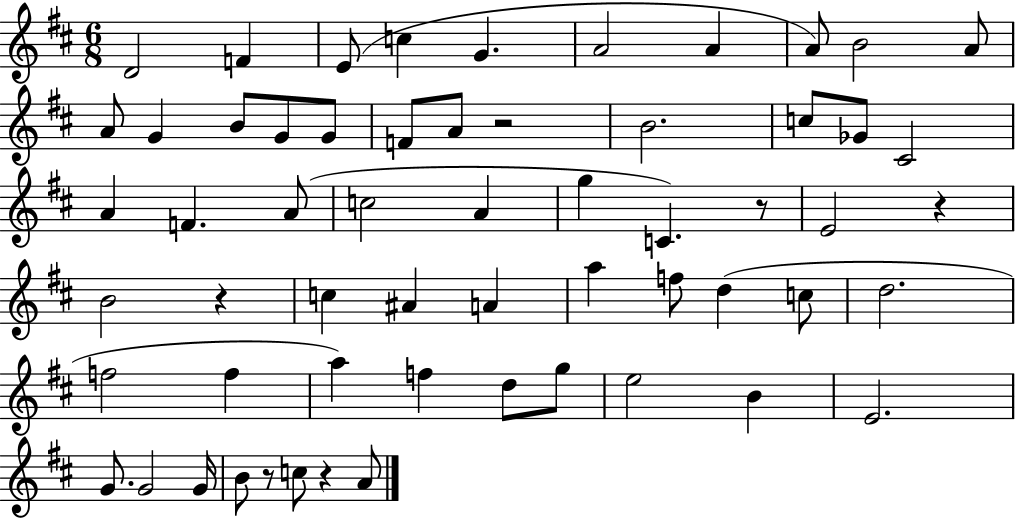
X:1
T:
M:6/8
L:1/8
K:D
D4 =F2 | (E =c2 G3 | A4 A2 | A) B4 A |
A G2 B G G | =F A z4 | B6 | =c _G ^C4 |
A2 =F3 (A | =c4 A2 | g2 =C3) z | E4 z2 |
B4 z2 | =c2 ^A2 =A2 | a2 =f (d2 =c | d6 |
=f4 =f2 | a2) =f2 d g | e4 B2 | E6 |
G3/2 G4 G/2 | B z =c z2 A |]